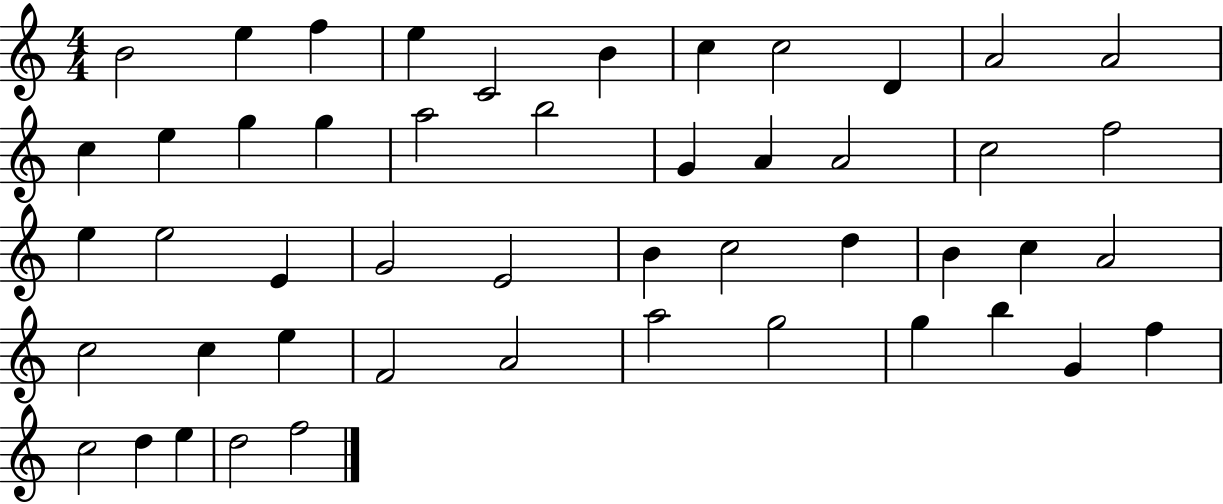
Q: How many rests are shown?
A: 0